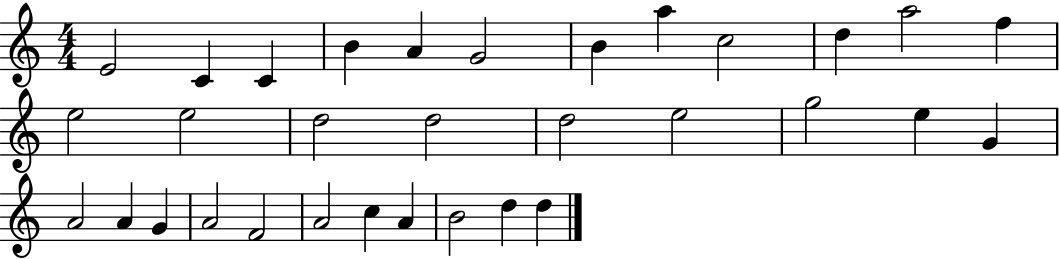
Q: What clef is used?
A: treble